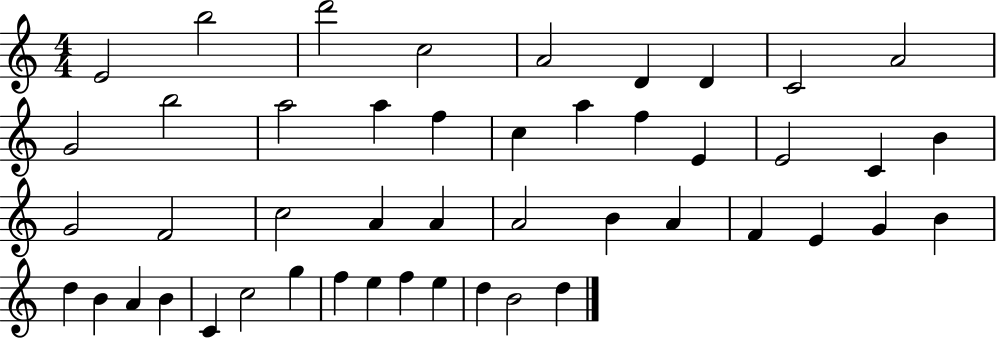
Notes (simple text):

E4/h B5/h D6/h C5/h A4/h D4/q D4/q C4/h A4/h G4/h B5/h A5/h A5/q F5/q C5/q A5/q F5/q E4/q E4/h C4/q B4/q G4/h F4/h C5/h A4/q A4/q A4/h B4/q A4/q F4/q E4/q G4/q B4/q D5/q B4/q A4/q B4/q C4/q C5/h G5/q F5/q E5/q F5/q E5/q D5/q B4/h D5/q